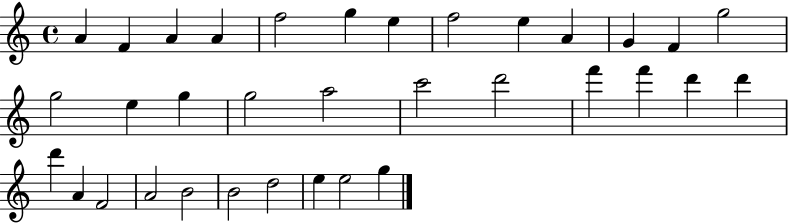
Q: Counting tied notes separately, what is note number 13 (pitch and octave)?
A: G5